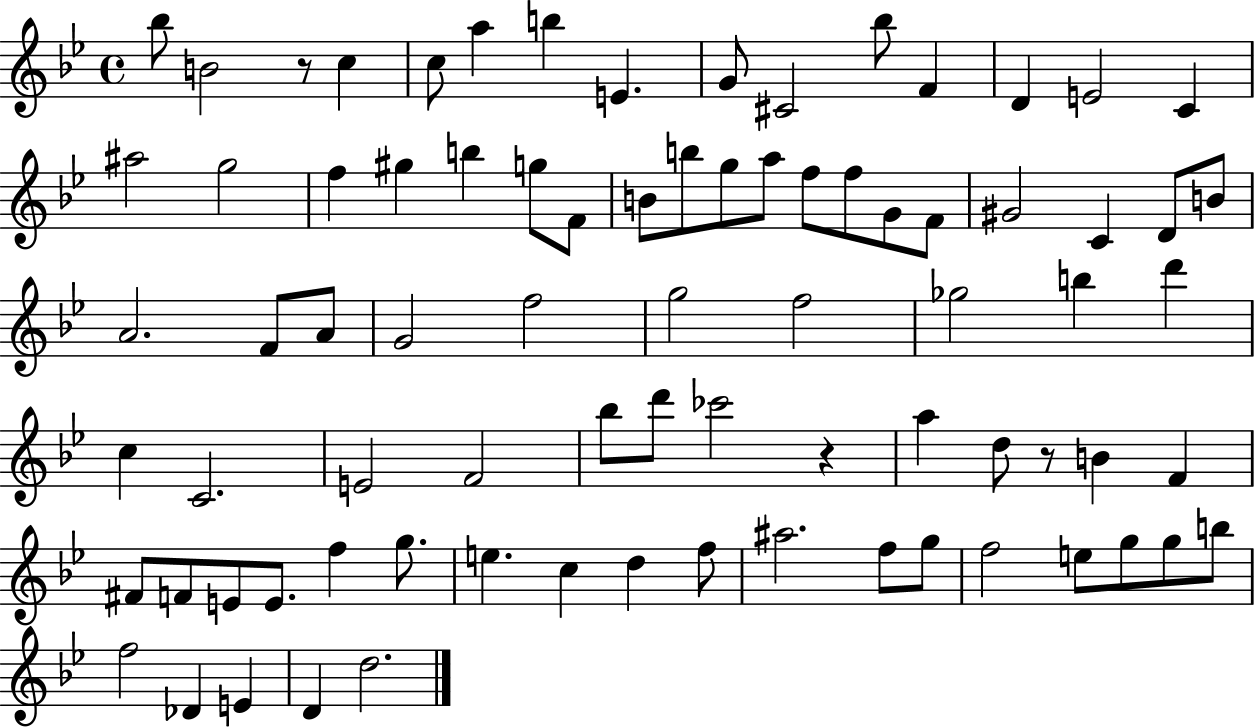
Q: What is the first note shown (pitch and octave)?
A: Bb5